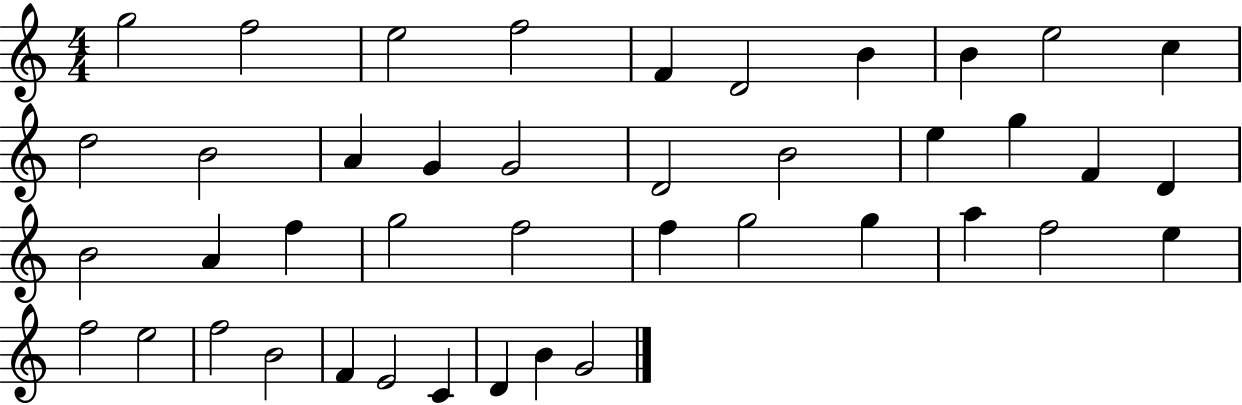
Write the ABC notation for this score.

X:1
T:
M:4/4
L:1/8
K:C
g4 f4 | e4 f4 | F2 D4 B2 | B2 e4 c2 |
d4 B4 | A2 G2 G4 | D4 B4 | e2 g2 F2 D2 |
B4 A2 f2 | g4 f4 | f2 g4 g2 | a2 f4 e2 |
f4 e4 | f4 B4 | F2 E4 C2 | D2 B2 G4 |]